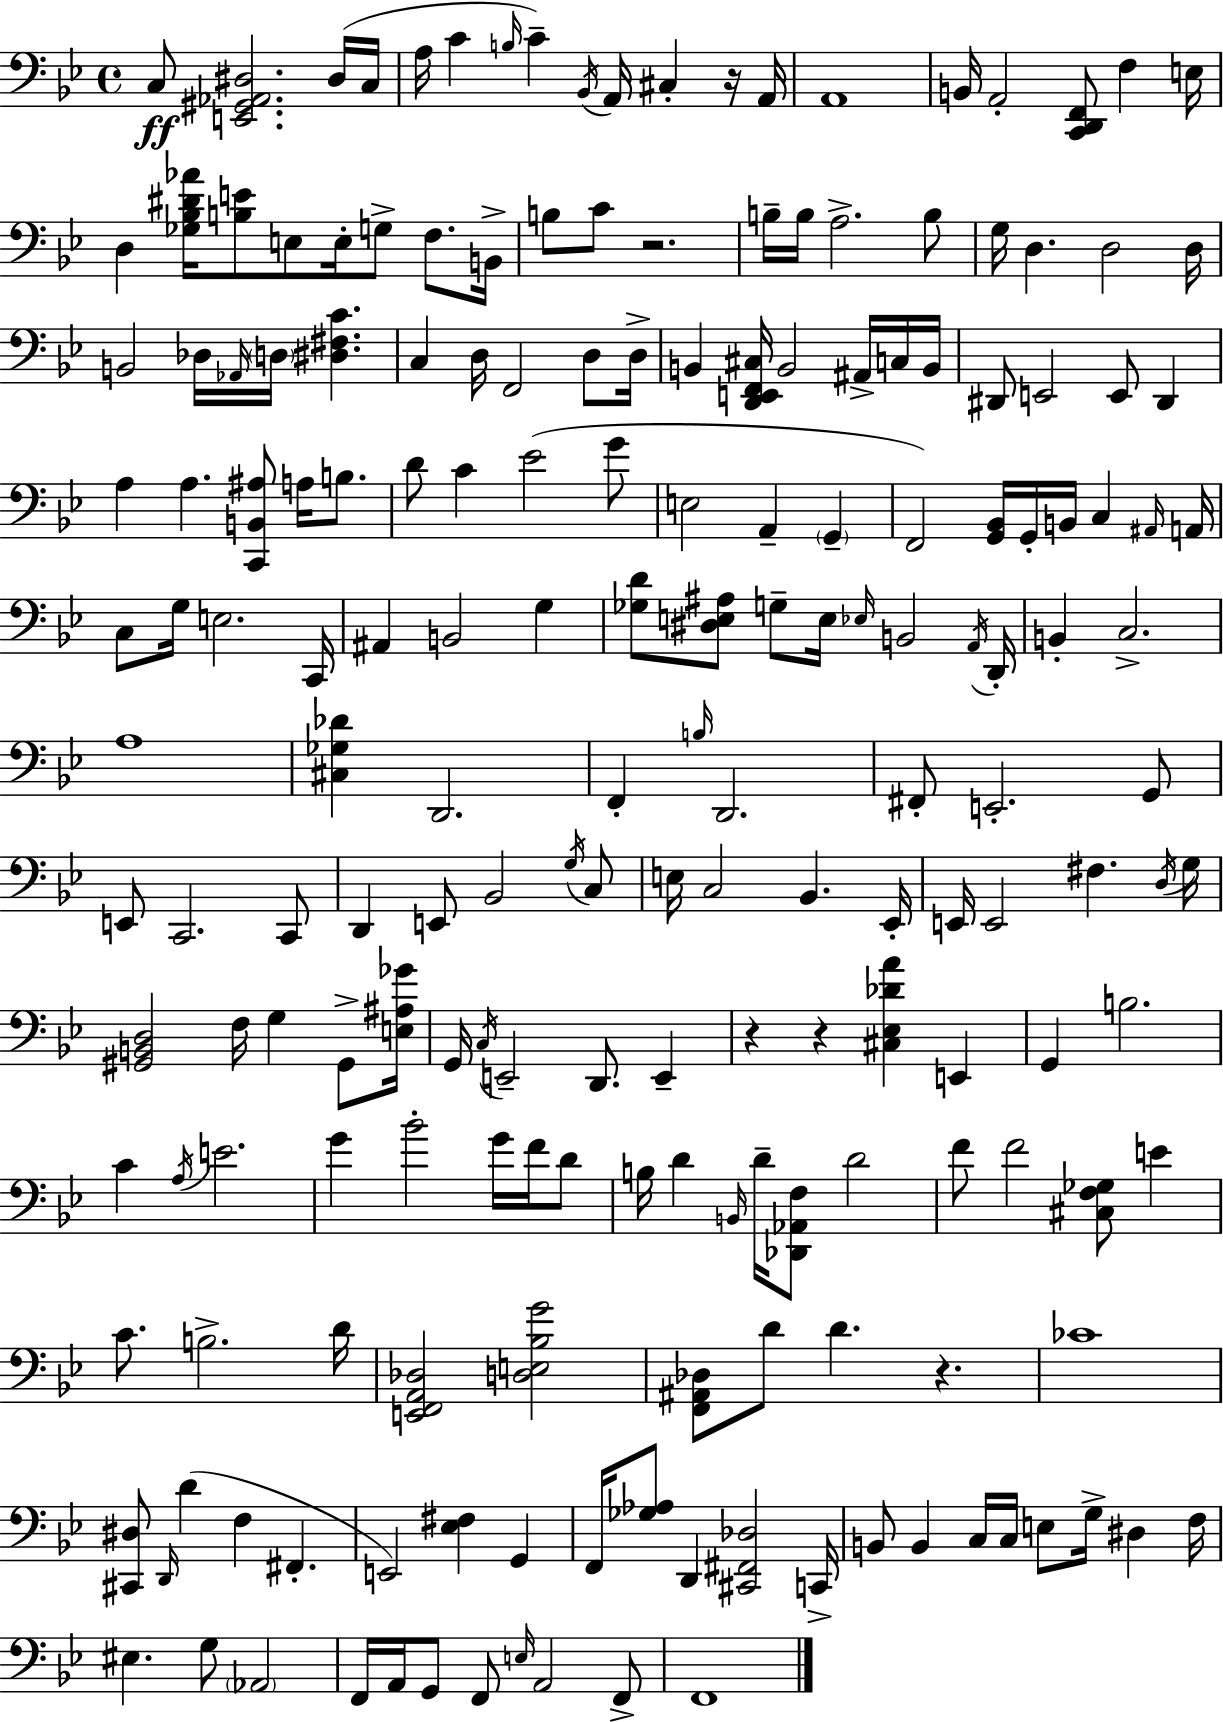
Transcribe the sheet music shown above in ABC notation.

X:1
T:
M:C
L:1/8
K:Bb clef=bass
!ff!C, [=E,,^G,,_A,,^D,]6 (^D,/2 C,/2 | A,/2 C2 {=B,/2} !tenuto!C2) {/_B,,/2} A,,/2 .^C,2 z/2 A,,/2 | A,,8 | =B,,/2 .A,,4 [C,,D,,F,,] F,2 =E,/2 |
D,2 [_G,B,^D_A]/2 [=B,=E] =E, .=E,/2 !accent!=G, F,3/2 !accent!=B,,/2 | =B, C z6 | !tenuto!=B,/2 =B,/2 !accent!A,6 =B, | G,/2 D,3 D,4 D,/2 |
=B,,4 _D,/2 {_A,,/2} =D,/2 [^D,^F,C]3 | C,2 D,/2 F,,4 D, !accent!D,/2 | =B,,2 [D,,=E,,F,,^C,]/2 =B,,4 !accent!^A,,/2 =C,/2 =B,,/2 | ^D,, =E,,4 =E,, ^D,,2 |
A,2 A,3 [C,,=B,,^A,] =A,/2 =B,3/2 | D C2 (E4 G | =E,4 !tenuto!A,,2 !tenuto!G,,2 | F,,4) [G,,B,,]/2 .G,,/2 =B,,/2 C,2 {^A,,/2} =A,,/2 |
C, G,/2 =E,6 C,,/2 | ^A,,2 =B,,4 G,2 | [_G,D] [^D,=E,^A,] !tenuto!=G, =E,/2 {_E,/2} =B,,4 {/=A,,/2} .=D,,/2 | .=B,,2 !accent!C,6 |
A,8 | [^C,_G,_D]2 =D,,6 | .F,,2 {=B,/2} D,,6 | .^F,, .=E,,6 G,, |
=E,, C,,6 C,, | D,,2 =E,, B,,4 {/G,/2} C, | =E,/2 C,4 B,,3 ._E,,/2 | =E,,/2 =E,,4 ^F,3 {/D,/2} G,/2 |
[^G,,=B,,D,]4 F,/2 =G,2 !accent!^G,, [=E,^A,_G]/2 | G,,/2 {/C,/2} !tenuto!=E,,4 D,,3/2 !tenuto!=E,,2 | z2 z2 [^C,E,_DA]2 =E,,2 | G,,2 =B,6 |
C2 {/A,/2} =E6 | G2 .B4 G/2 F/2 D | =B,/2 D2 {=B,,/2} !tenuto!D/2 [_D,,_A,,F,] =D4 | F F4 [^C,F,_G,] =E2 |
C3/2 !accent!=B,6 D/2 | [=E,,F,,A,,_D,]4 [=D,=E,B,G]4 | [F,,^A,,_D,] =D =D3 z3 | _C8 |
[^C,,^D,] {=D,,/2} (=D2 F,2 .^F,,3 | =E,,4) [_E,^F,]2 G,,2 | F,,/2 [_G,_A,] D,,2 [^C,,^F,,_D,]4 !accent!=C,,/2 | =B,, =B,,2 C,/2 C,/2 =E, !accent!G,/2 ^D,2 F,/2 |
^E,3 G, _A,,4 | F,,/2 A,,/2 G,, F,, {=E,/2} A,,4 !accent!F,, | F,,8 |]